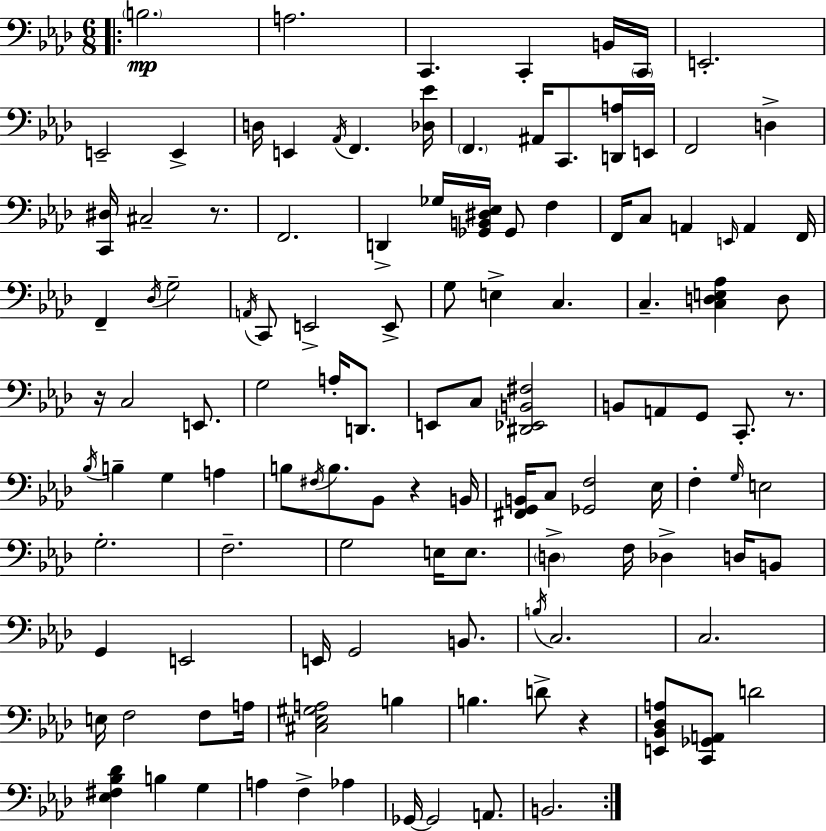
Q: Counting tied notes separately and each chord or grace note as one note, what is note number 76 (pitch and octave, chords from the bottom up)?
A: E3